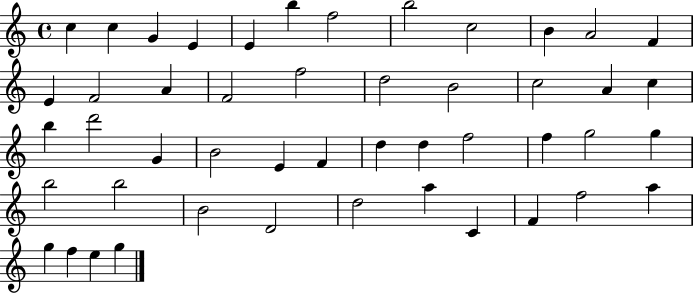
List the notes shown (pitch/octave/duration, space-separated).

C5/q C5/q G4/q E4/q E4/q B5/q F5/h B5/h C5/h B4/q A4/h F4/q E4/q F4/h A4/q F4/h F5/h D5/h B4/h C5/h A4/q C5/q B5/q D6/h G4/q B4/h E4/q F4/q D5/q D5/q F5/h F5/q G5/h G5/q B5/h B5/h B4/h D4/h D5/h A5/q C4/q F4/q F5/h A5/q G5/q F5/q E5/q G5/q